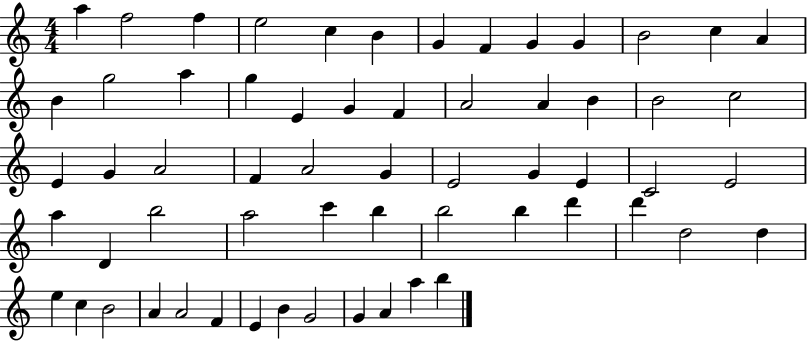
{
  \clef treble
  \numericTimeSignature
  \time 4/4
  \key c \major
  a''4 f''2 f''4 | e''2 c''4 b'4 | g'4 f'4 g'4 g'4 | b'2 c''4 a'4 | \break b'4 g''2 a''4 | g''4 e'4 g'4 f'4 | a'2 a'4 b'4 | b'2 c''2 | \break e'4 g'4 a'2 | f'4 a'2 g'4 | e'2 g'4 e'4 | c'2 e'2 | \break a''4 d'4 b''2 | a''2 c'''4 b''4 | b''2 b''4 d'''4 | d'''4 d''2 d''4 | \break e''4 c''4 b'2 | a'4 a'2 f'4 | e'4 b'4 g'2 | g'4 a'4 a''4 b''4 | \break \bar "|."
}